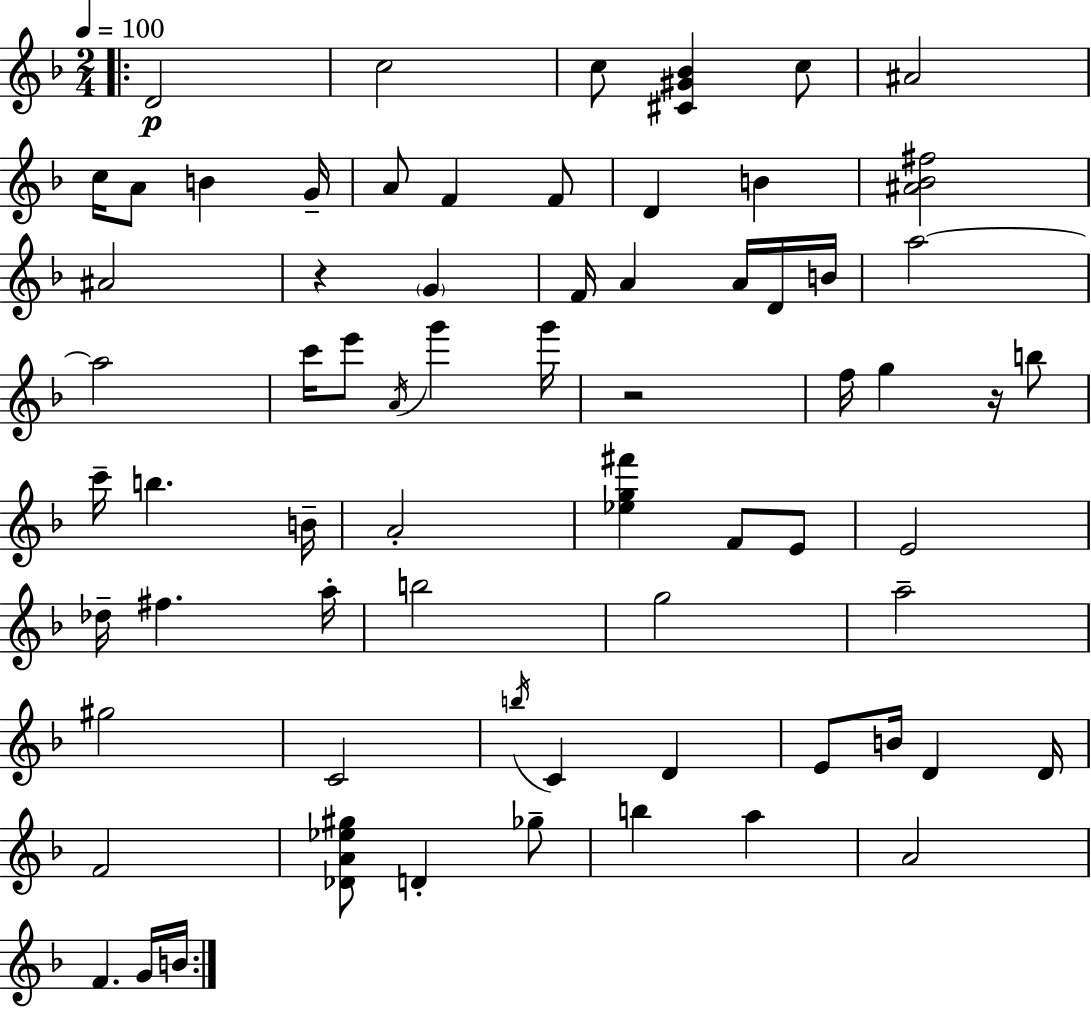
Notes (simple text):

D4/h C5/h C5/e [C#4,G#4,Bb4]/q C5/e A#4/h C5/s A4/e B4/q G4/s A4/e F4/q F4/e D4/q B4/q [A#4,Bb4,F#5]/h A#4/h R/q G4/q F4/s A4/q A4/s D4/s B4/s A5/h A5/h C6/s E6/e {A4/s} G6/q G6/s R/h F5/s G5/q R/s B5/e C6/s B5/q. B4/s A4/h [Eb5,G5,F#6]/q F4/e E4/e E4/h Db5/s F#5/q. A5/s B5/h G5/h A5/h G#5/h C4/h {B5/s} C4/q D4/q E4/e B4/s D4/q D4/s F4/h [Db4,A4,Eb5,G#5]/e D4/q Gb5/e B5/q A5/q A4/h F4/q. G4/s B4/s